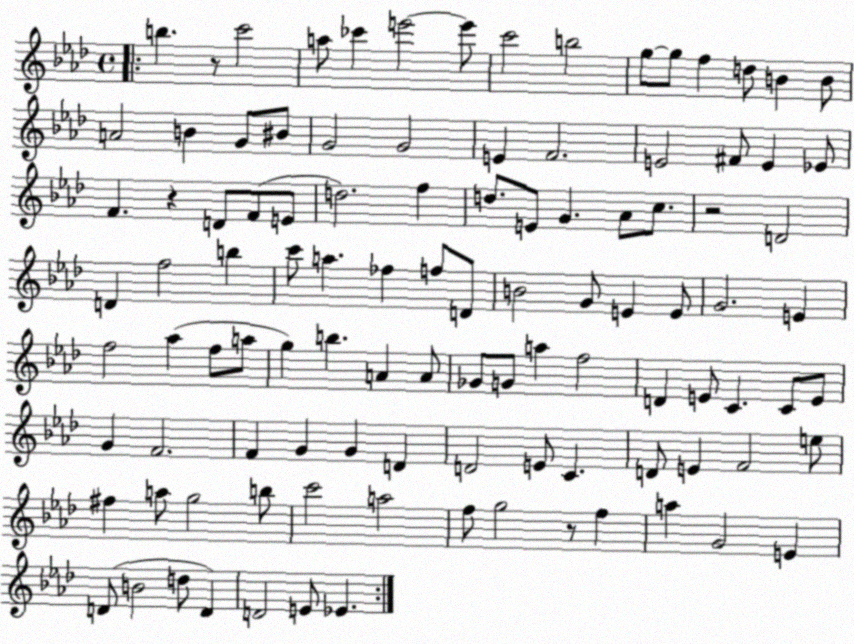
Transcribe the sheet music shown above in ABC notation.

X:1
T:
M:C
L:1/8
K:Ab
|: =b3 z c'4 | =a _c'2 =e'4- =e' | c'4 =b4 | g- g f2 =d =B2 =B |
=A4 =B2 G ^B | G4 G4 | =E2 F6 | =E4 ^F =E2 _E |
F3 z2 =D (F =E | =d6) f2 | =d3/2 =E G3 A c3/2 | z4 =D4 |
=D2 f4 =b2 | c' =a3 _f2 =f =D | =B4 G =E2 =E | G6 =E2 |
f4 (a2 f =a | g2) =b3 =A2 =A | _G =G =a2 f4 | =D2 =E C3 C =E |
G2 F6 | F2 G2 G2 =D2 | =D4 =E C3 | =D =E2 F4 =e |
^f2 =a g4 =b | c'4 =a4 | f g4 z f2 | =a2 G4 =E2 |
(=D =B4 =d =D2) | =D4 =E _E3 :|